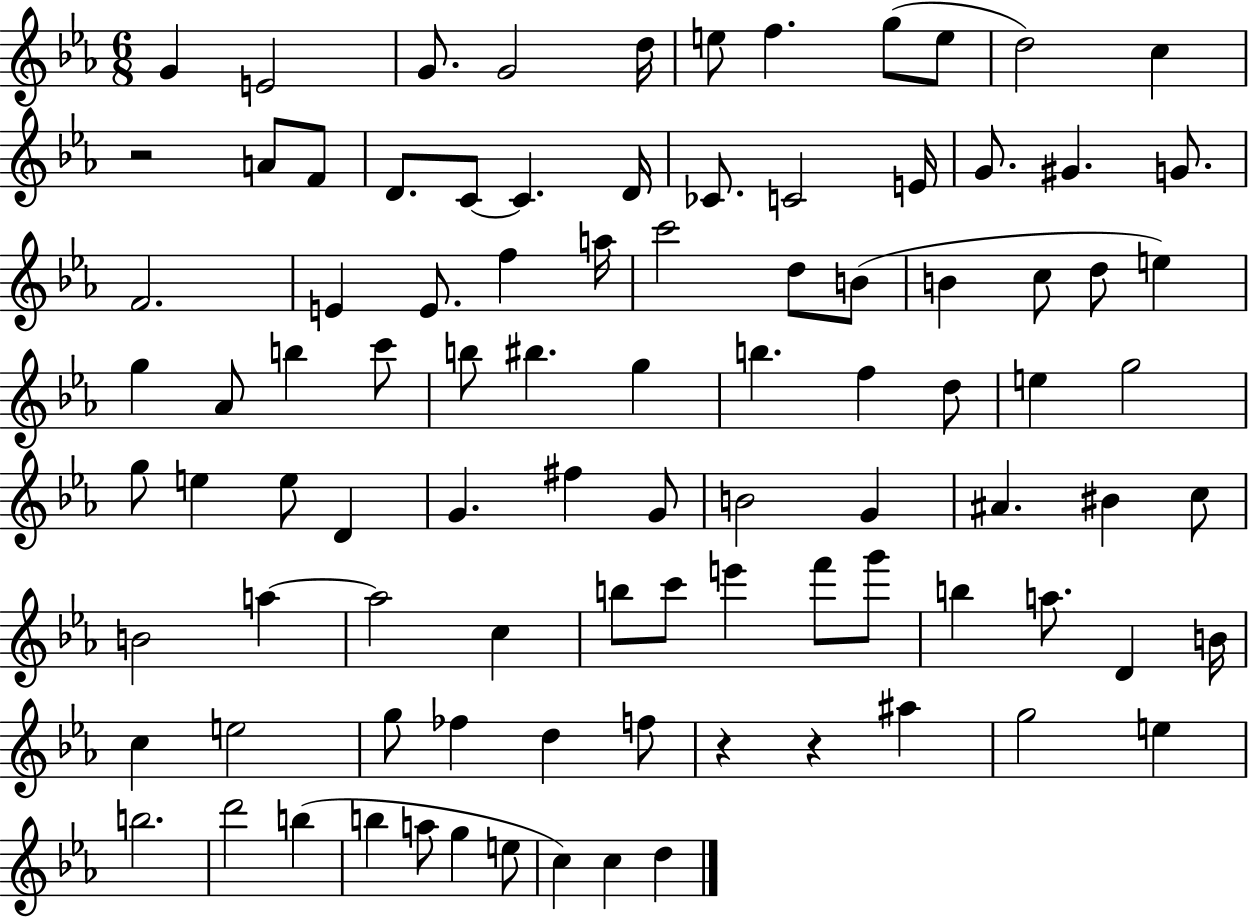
{
  \clef treble
  \numericTimeSignature
  \time 6/8
  \key ees \major
  g'4 e'2 | g'8. g'2 d''16 | e''8 f''4. g''8( e''8 | d''2) c''4 | \break r2 a'8 f'8 | d'8. c'8~ c'4. d'16 | ces'8. c'2 e'16 | g'8. gis'4. g'8. | \break f'2. | e'4 e'8. f''4 a''16 | c'''2 d''8 b'8( | b'4 c''8 d''8 e''4) | \break g''4 aes'8 b''4 c'''8 | b''8 bis''4. g''4 | b''4. f''4 d''8 | e''4 g''2 | \break g''8 e''4 e''8 d'4 | g'4. fis''4 g'8 | b'2 g'4 | ais'4. bis'4 c''8 | \break b'2 a''4~ | a''2 c''4 | b''8 c'''8 e'''4 f'''8 g'''8 | b''4 a''8. d'4 b'16 | \break c''4 e''2 | g''8 fes''4 d''4 f''8 | r4 r4 ais''4 | g''2 e''4 | \break b''2. | d'''2 b''4( | b''4 a''8 g''4 e''8 | c''4) c''4 d''4 | \break \bar "|."
}